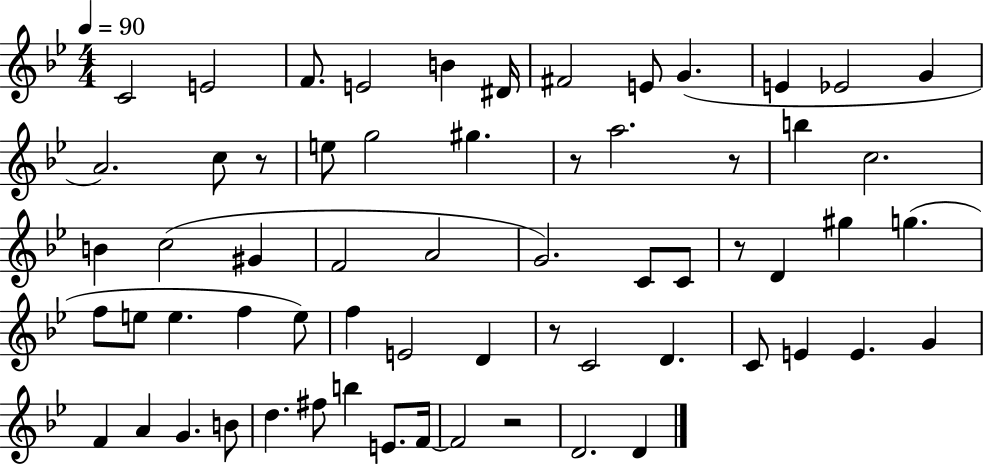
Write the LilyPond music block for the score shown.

{
  \clef treble
  \numericTimeSignature
  \time 4/4
  \key bes \major
  \tempo 4 = 90
  c'2 e'2 | f'8. e'2 b'4 dis'16 | fis'2 e'8 g'4.( | e'4 ees'2 g'4 | \break a'2.) c''8 r8 | e''8 g''2 gis''4. | r8 a''2. r8 | b''4 c''2. | \break b'4 c''2( gis'4 | f'2 a'2 | g'2.) c'8 c'8 | r8 d'4 gis''4 g''4.( | \break f''8 e''8 e''4. f''4 e''8) | f''4 e'2 d'4 | r8 c'2 d'4. | c'8 e'4 e'4. g'4 | \break f'4 a'4 g'4. b'8 | d''4. fis''8 b''4 e'8. f'16~ | f'2 r2 | d'2. d'4 | \break \bar "|."
}